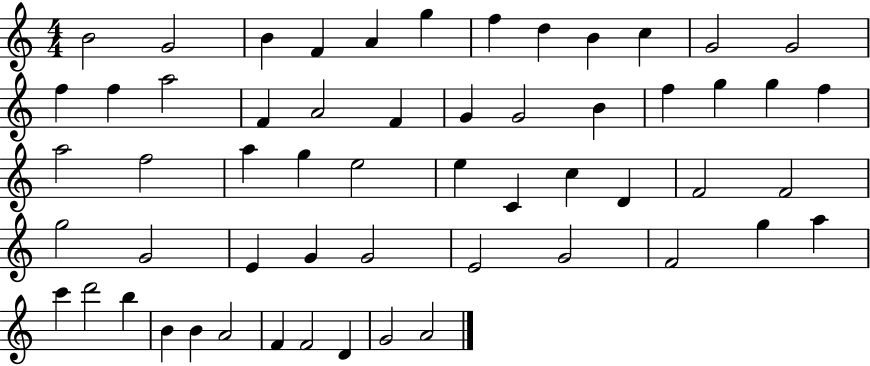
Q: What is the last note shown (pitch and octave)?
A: A4